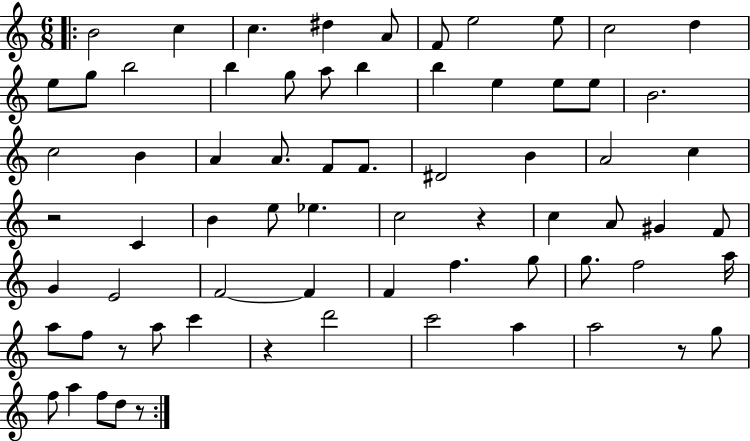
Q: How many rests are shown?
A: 6